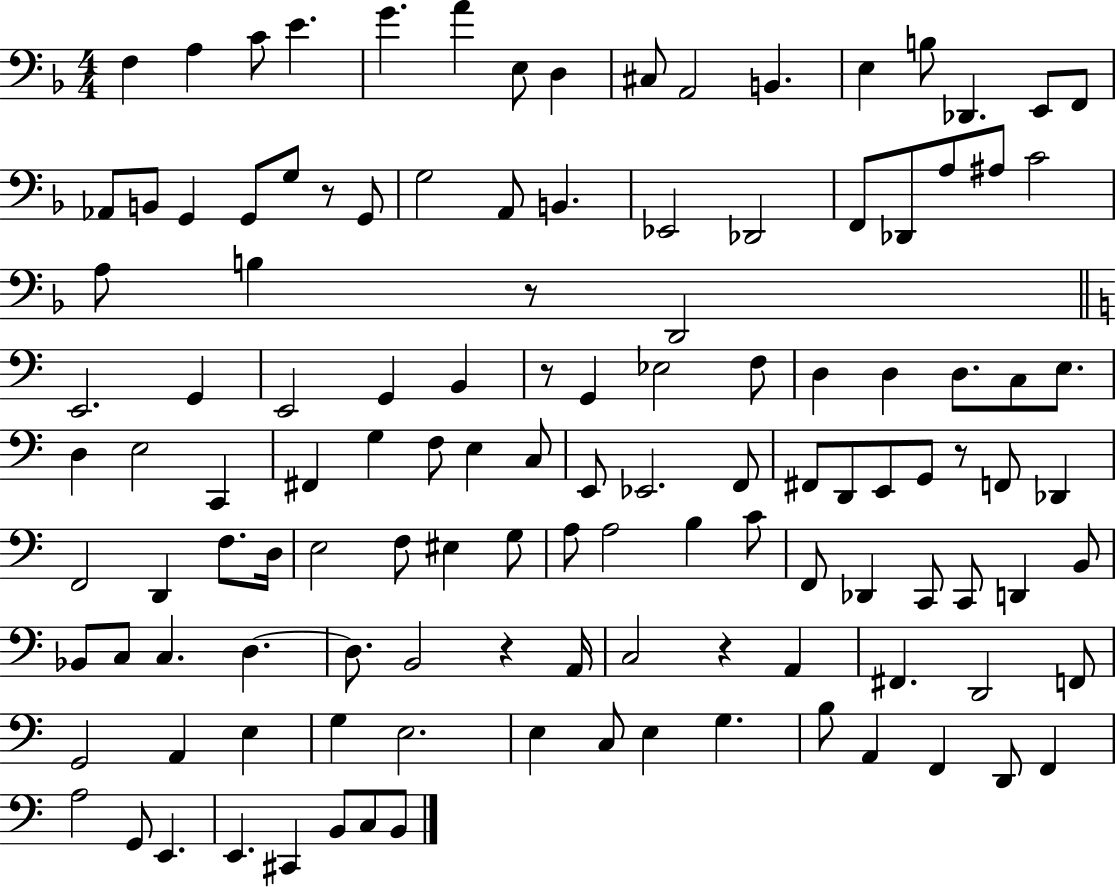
F3/q A3/q C4/e E4/q. G4/q. A4/q E3/e D3/q C#3/e A2/h B2/q. E3/q B3/e Db2/q. E2/e F2/e Ab2/e B2/e G2/q G2/e G3/e R/e G2/e G3/h A2/e B2/q. Eb2/h Db2/h F2/e Db2/e A3/e A#3/e C4/h A3/e B3/q R/e D2/h E2/h. G2/q E2/h G2/q B2/q R/e G2/q Eb3/h F3/e D3/q D3/q D3/e. C3/e E3/e. D3/q E3/h C2/q F#2/q G3/q F3/e E3/q C3/e E2/e Eb2/h. F2/e F#2/e D2/e E2/e G2/e R/e F2/e Db2/q F2/h D2/q F3/e. D3/s E3/h F3/e E#3/q G3/e A3/e A3/h B3/q C4/e F2/e Db2/q C2/e C2/e D2/q B2/e Bb2/e C3/e C3/q. D3/q. D3/e. B2/h R/q A2/s C3/h R/q A2/q F#2/q. D2/h F2/e G2/h A2/q E3/q G3/q E3/h. E3/q C3/e E3/q G3/q. B3/e A2/q F2/q D2/e F2/q A3/h G2/e E2/q. E2/q. C#2/q B2/e C3/e B2/e